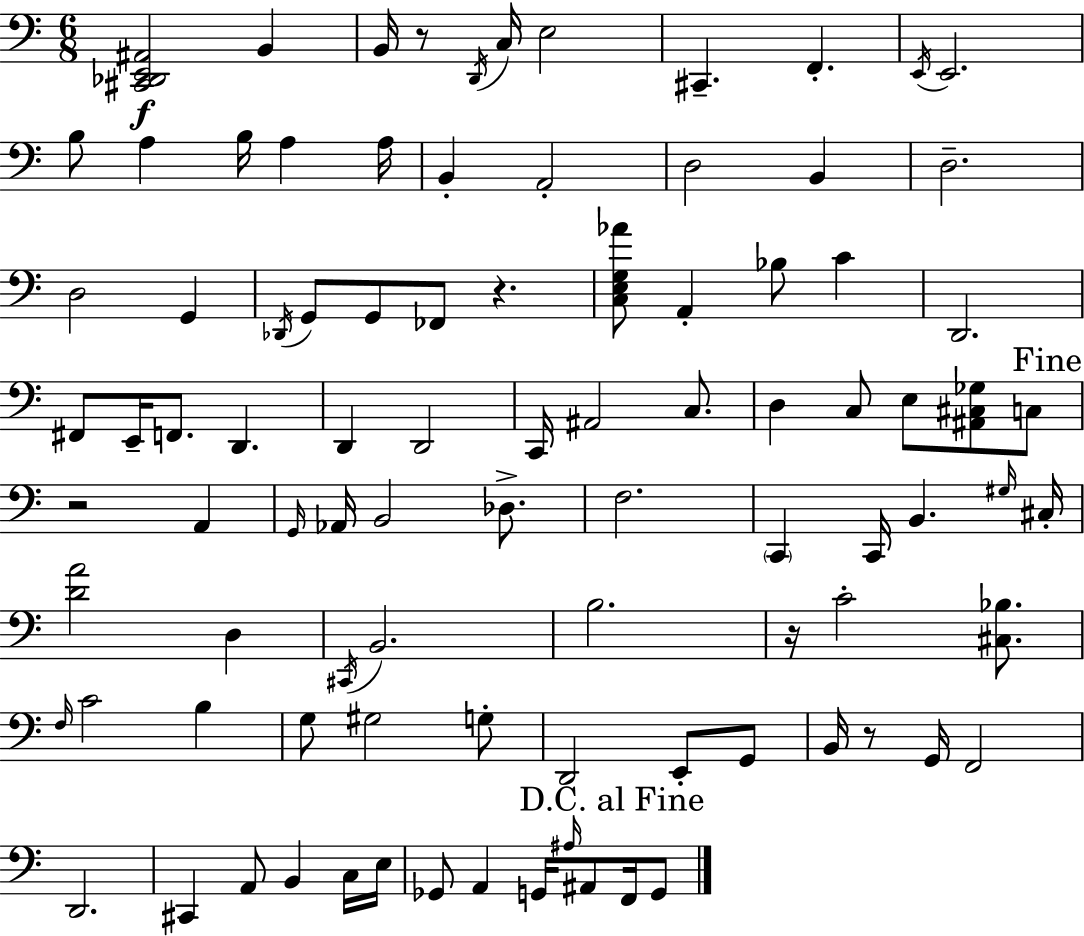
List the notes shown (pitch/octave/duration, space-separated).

[C#2,Db2,E2,A#2]/h B2/q B2/s R/e {D2/s} C3/s E3/h C#2/q. F2/q. {E2/s} E2/h. B3/e A3/q B3/s A3/q A3/s B2/q A2/h D3/h B2/q D3/h. D3/h G2/q {Db2/s} G2/e G2/e Fb2/e R/q. [C3,E3,G3,Ab4]/e A2/q Bb3/e C4/q D2/h. F#2/e E2/s F2/e. D2/q. D2/q D2/h C2/s A#2/h C3/e. D3/q C3/e E3/e [A#2,C#3,Gb3]/e C3/e R/h A2/q {G2/s} Ab2/s B2/h Db3/e. F3/h. C2/q C2/s B2/q. {G#3/s} C#3/s [D4,A4]/h D3/q {C#2/s} B2/h. B3/h. R/s C4/h [C#3,Bb3]/e. {F3/s} C4/h B3/q G3/e G#3/h G3/e D2/h E2/e G2/e B2/s R/e G2/s F2/h D2/h. C#2/q A2/e B2/q C3/s E3/s Gb2/e A2/q G2/s {A#3/s} A#2/e F2/s G2/e